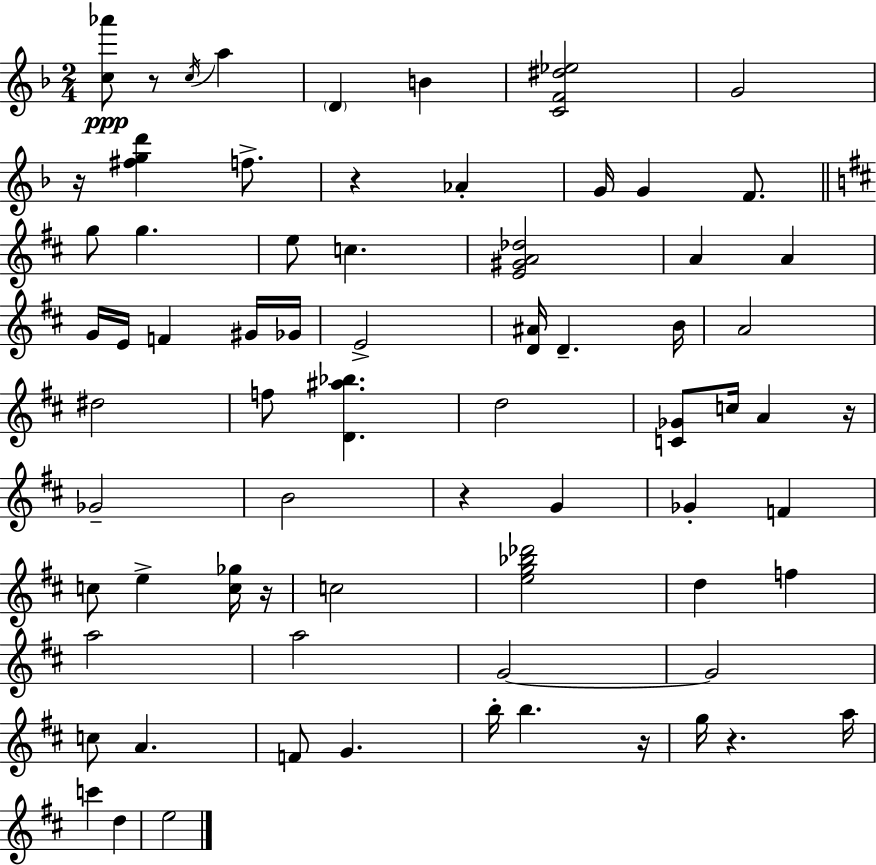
{
  \clef treble
  \numericTimeSignature
  \time 2/4
  \key f \major
  <c'' aes'''>8\ppp r8 \acciaccatura { c''16 } a''4 | \parenthesize d'4 b'4 | <c' f' dis'' ees''>2 | g'2 | \break r16 <fis'' g'' d'''>4 f''8.-> | r4 aes'4-. | g'16 g'4 f'8. | \bar "||" \break \key d \major g''8 g''4. | e''8 c''4. | <e' gis' a' des''>2 | a'4 a'4 | \break g'16 e'16 f'4 gis'16 ges'16 | e'2-> | <d' ais'>16 d'4.-- b'16 | a'2 | \break dis''2 | f''8 <d' ais'' bes''>4. | d''2 | <c' ges'>8 c''16 a'4 r16 | \break ges'2-- | b'2 | r4 g'4 | ges'4-. f'4 | \break c''8 e''4-> <c'' ges''>16 r16 | c''2 | <e'' g'' bes'' des'''>2 | d''4 f''4 | \break a''2 | a''2 | g'2~ | g'2 | \break c''8 a'4. | f'8 g'4. | b''16-. b''4. r16 | g''16 r4. a''16 | \break c'''4 d''4 | e''2 | \bar "|."
}